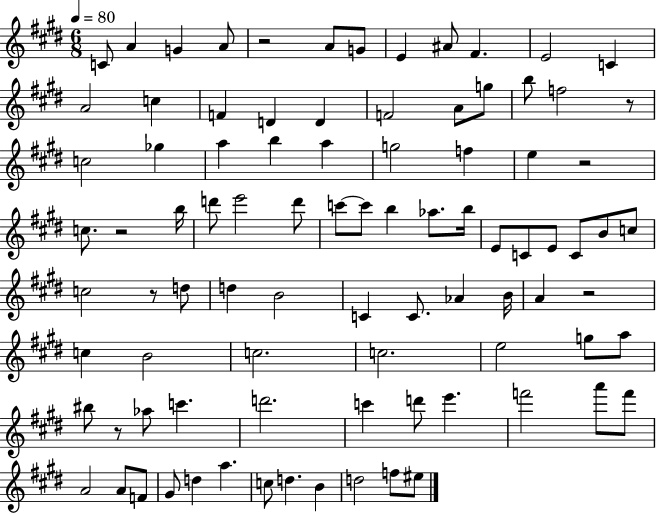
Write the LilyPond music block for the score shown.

{
  \clef treble
  \numericTimeSignature
  \time 6/8
  \key e \major
  \tempo 4 = 80
  c'8 a'4 g'4 a'8 | r2 a'8 g'8 | e'4 ais'8 fis'4. | e'2 c'4 | \break a'2 c''4 | f'4 d'4 d'4 | f'2 a'8 g''8 | b''8 f''2 r8 | \break c''2 ges''4 | a''4 b''4 a''4 | g''2 f''4 | e''4 r2 | \break c''8. r2 b''16 | d'''8 e'''2 d'''8 | c'''8~ c'''8 b''4 aes''8. b''16 | e'8 c'8 e'8 c'8 b'8 c''8 | \break c''2 r8 d''8 | d''4 b'2 | c'4 c'8. aes'4 b'16 | a'4 r2 | \break c''4 b'2 | c''2. | c''2. | e''2 g''8 a''8 | \break bis''8 r8 aes''8 c'''4. | d'''2. | c'''4 d'''8 e'''4. | f'''2 a'''8 f'''8 | \break a'2 a'8 f'8 | gis'8 d''4 a''4. | c''8 d''4. b'4 | d''2 f''8 eis''8 | \break \bar "|."
}